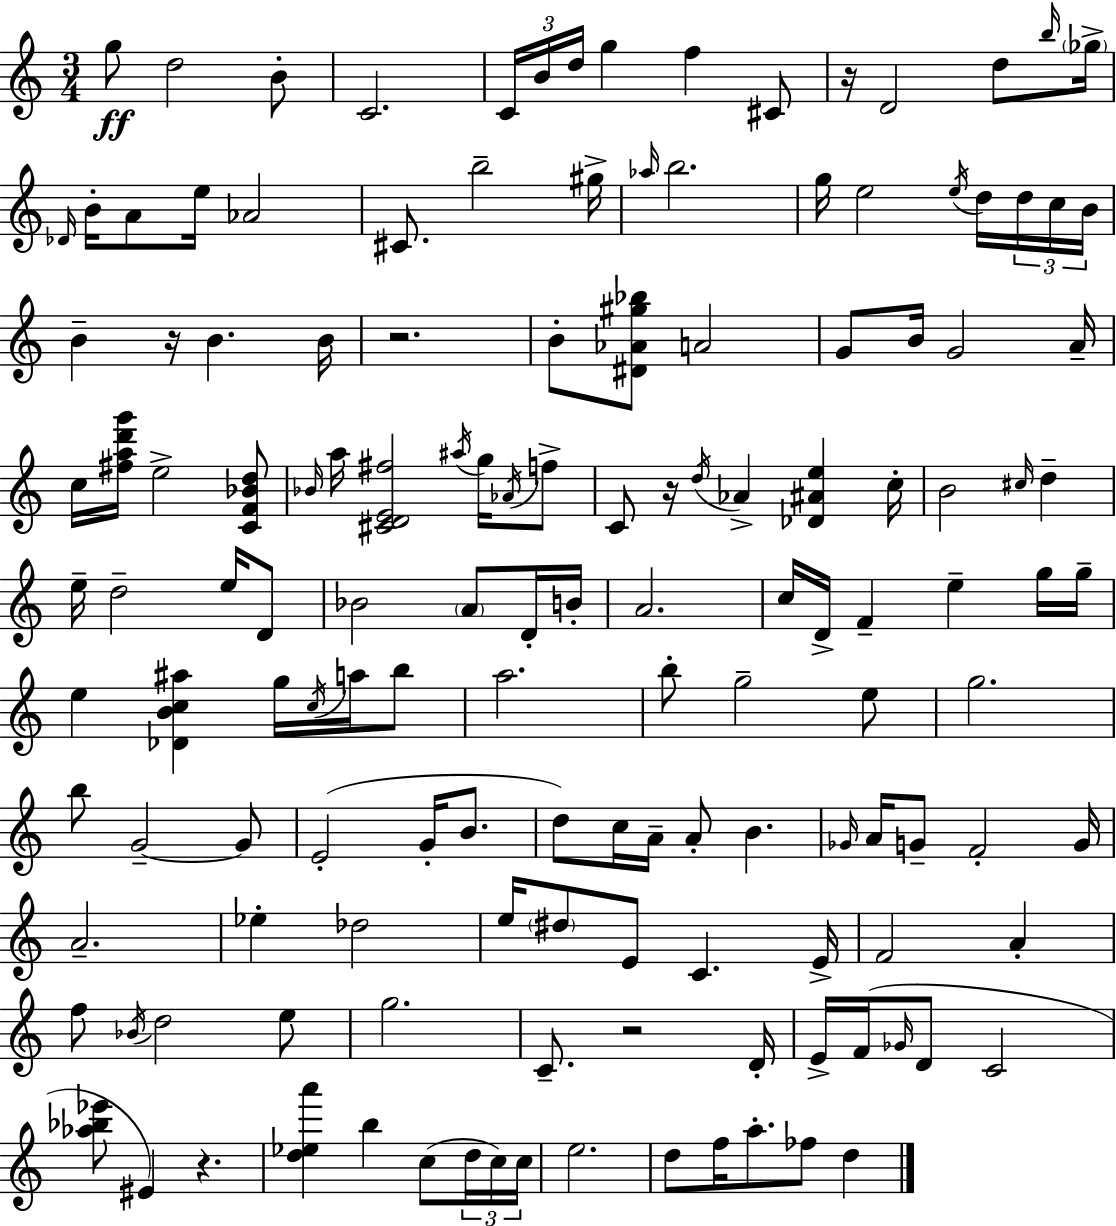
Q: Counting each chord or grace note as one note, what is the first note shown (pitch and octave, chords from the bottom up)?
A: G5